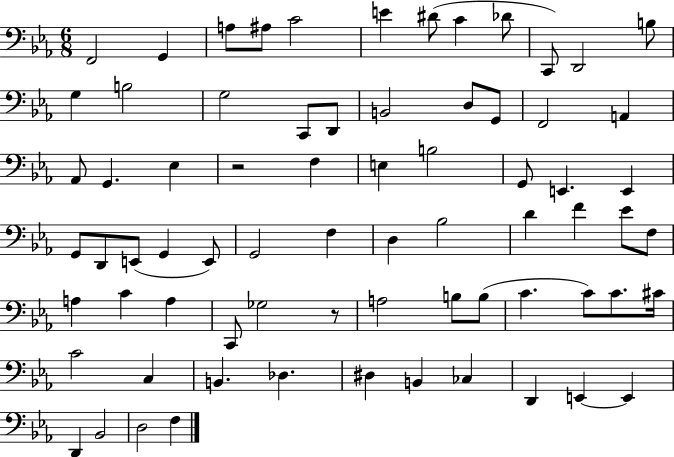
X:1
T:
M:6/8
L:1/8
K:Eb clef=bass
F,,4 G,,2 | =A, ^A, C4 | =E2 (^D C2 _D | C,,) D,,4 =B, |
G,2 =B,4 | G,4 C,, D,, | =B,,4 D, G,, | F,,4 =A,,2 |
A,, G,,3 E,2 | z4 F,2 | =E,2 =B,4 | G,, =E,,3 =E,,2 |
G,, D,, (=E,, G,,2 =E,,) | G,,4 F,2 | D,2 B,4 | D2 F2 E F, |
=A,2 C2 =A,2 | C,, _G,4 z | =A,4 =B, (=B, | C3 C) C3/2 ^C/2 |
C4 C,2 | =B,,3 _D,3 | ^D,2 =B,,2 _C,2 | D,,2 =E,,2- =E,,2 |
D,,2 B,,4 | D,4 F,2 |]